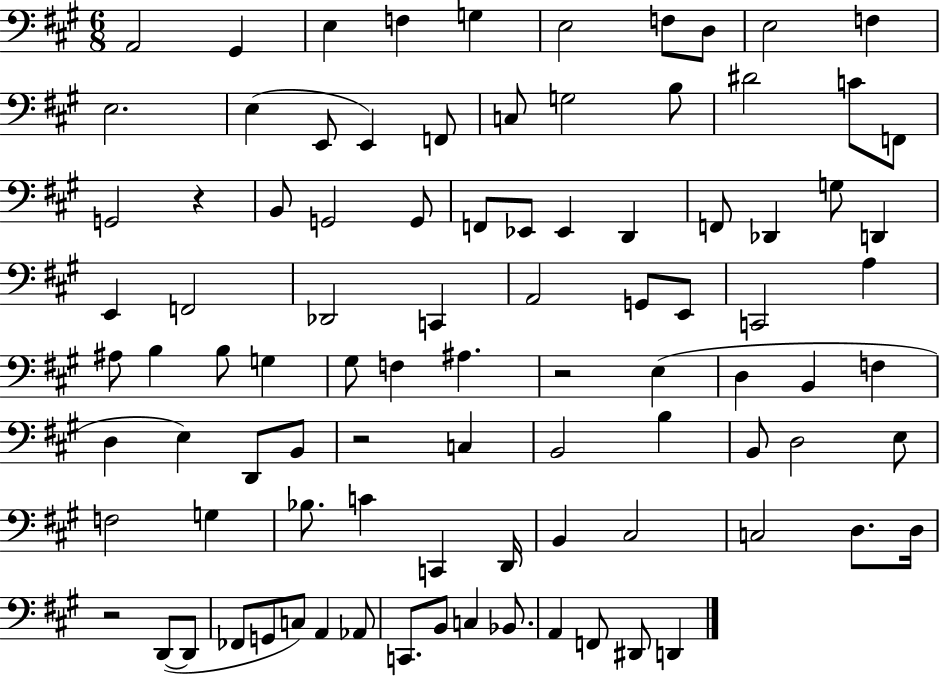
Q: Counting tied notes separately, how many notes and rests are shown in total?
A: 93